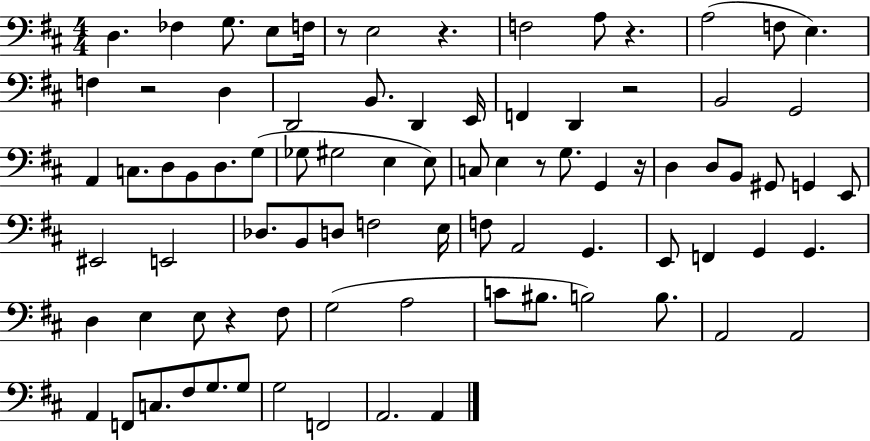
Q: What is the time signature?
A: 4/4